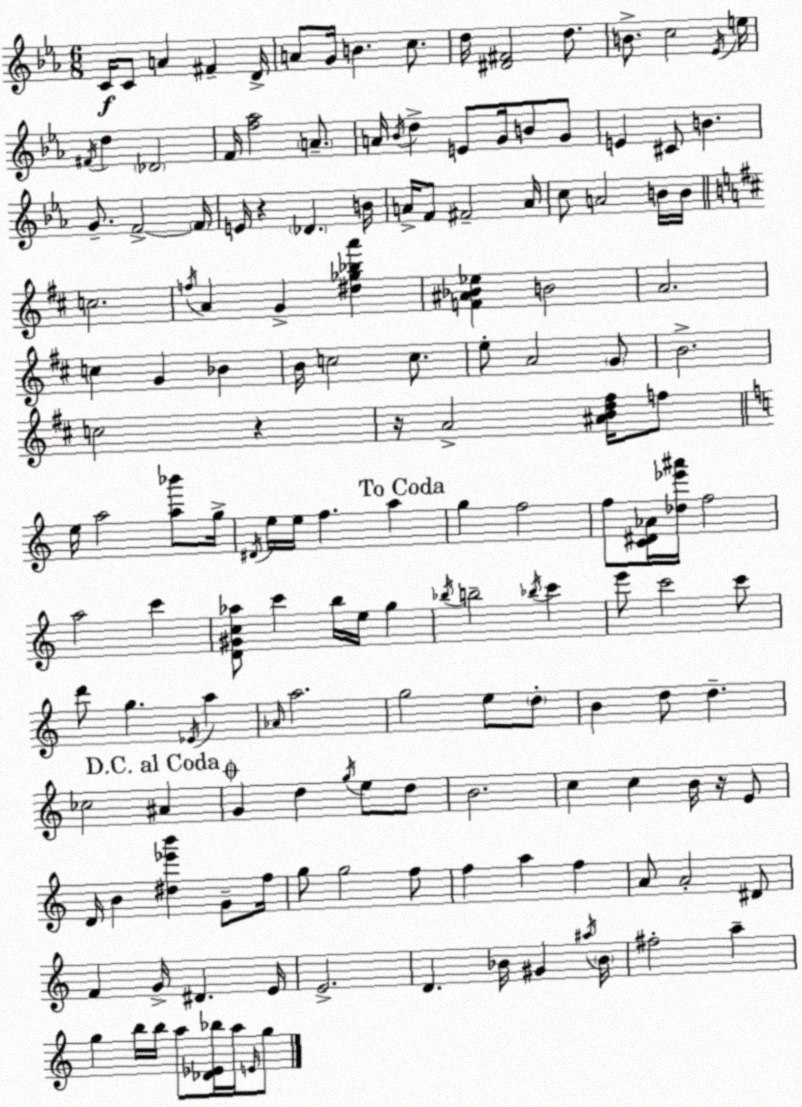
X:1
T:
M:6/8
L:1/8
K:Cm
!f!C/2 C =A2 !tenuto!^F2 !accent!D/2 | =A G/2 =B3 c3/2 | d/2 [^D^F]4 =d3/2 | !accent!=B3/2 c4 {/E/2} =e/2 |
{/^F/2} d2 _D4 | F/2 [fa]4 !tenuto!=A3/2 | =A/2 {/B/2} !accent!d2 =E G/2 =B G | =E2 ^C =B3 |
!tenuto!G3/2 !accent!F4- F/2 | =E/2 z2 _D3 =B/2 | !accent!=A/2 F !tenuto!^F4 =A/2 | c =A4 =B/2 =B/2 ||
K:Bm
=c6 | {/=f/2} A2 !accent!G2 [^d_g_ba']2 | [=F^A_B_e]2 =B4 | A6 |
=c2 G2 _B2 | B/2 =c4 =c3/2 | .e A4 G | !accent!B6 |
=c4 z2 | z/2 !accent!A4 [^ABdf]/2 =f ||
K:Am
e/2 a4 [a_b'] !accent!g/2 | {/^D/2} e/2 e/2 f3 a2 "^To Coda"| g2 f4 | f [C^D_A]/2 [_d_e'^a']/2 f4 |
a4 c'2 | [D^Gc_a] c'2 b/2 e/2 =g2 | {/_b/2} !tenuto!=b4 {/_b/2} c'2 | e' c'4 c' |
d' g3 {/_E/2} a2 | {_A/2} =a6 | g4 e .d | B2 d !tenuto!d3 |
_c4 ^A2 "^D.C. al Coda"| !coda!G2 d2 {/g/2} e d | B6 | c2 c2 B/2 z/2 E |
D/2 B2 [^d_e'b']2 !tenuto!G f/2 | g g4 f | f2 a2 f2 | A .A4 ^D |
F2 !accent!G/2 ^D3 E/2 | !accent!E6 | D3 _B/2 ^G2 {/^a/2} _B/2 | .^f4 !tenuto!a2 |
g2 b/2 b/2 a [_D_E_b]/2 a/2 {=E/2} g |]